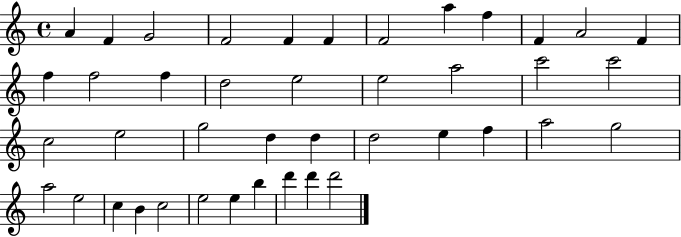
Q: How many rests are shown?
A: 0